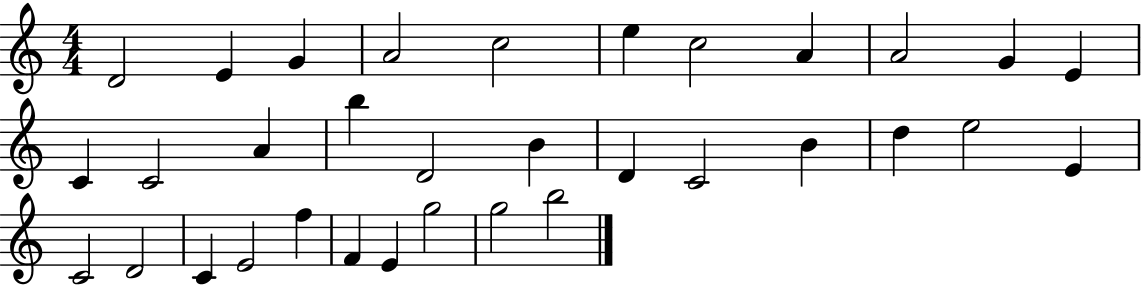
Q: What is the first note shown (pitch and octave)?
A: D4